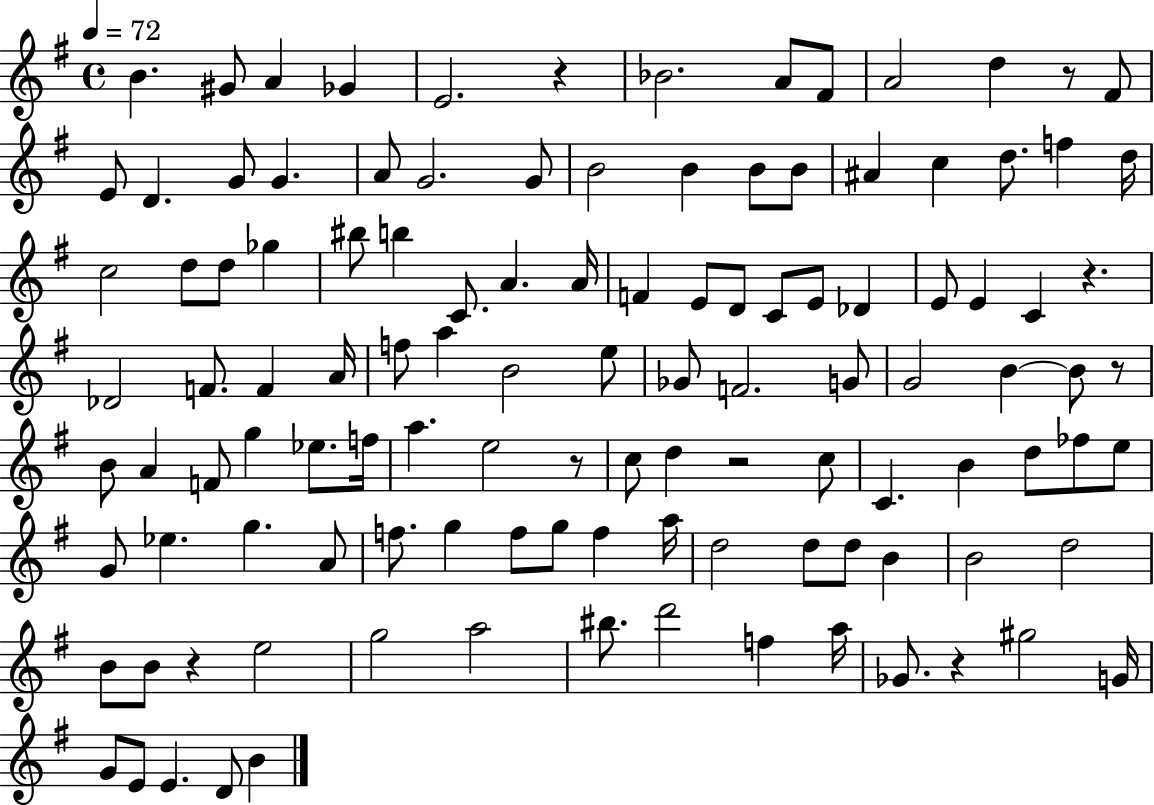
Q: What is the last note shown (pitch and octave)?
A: B4